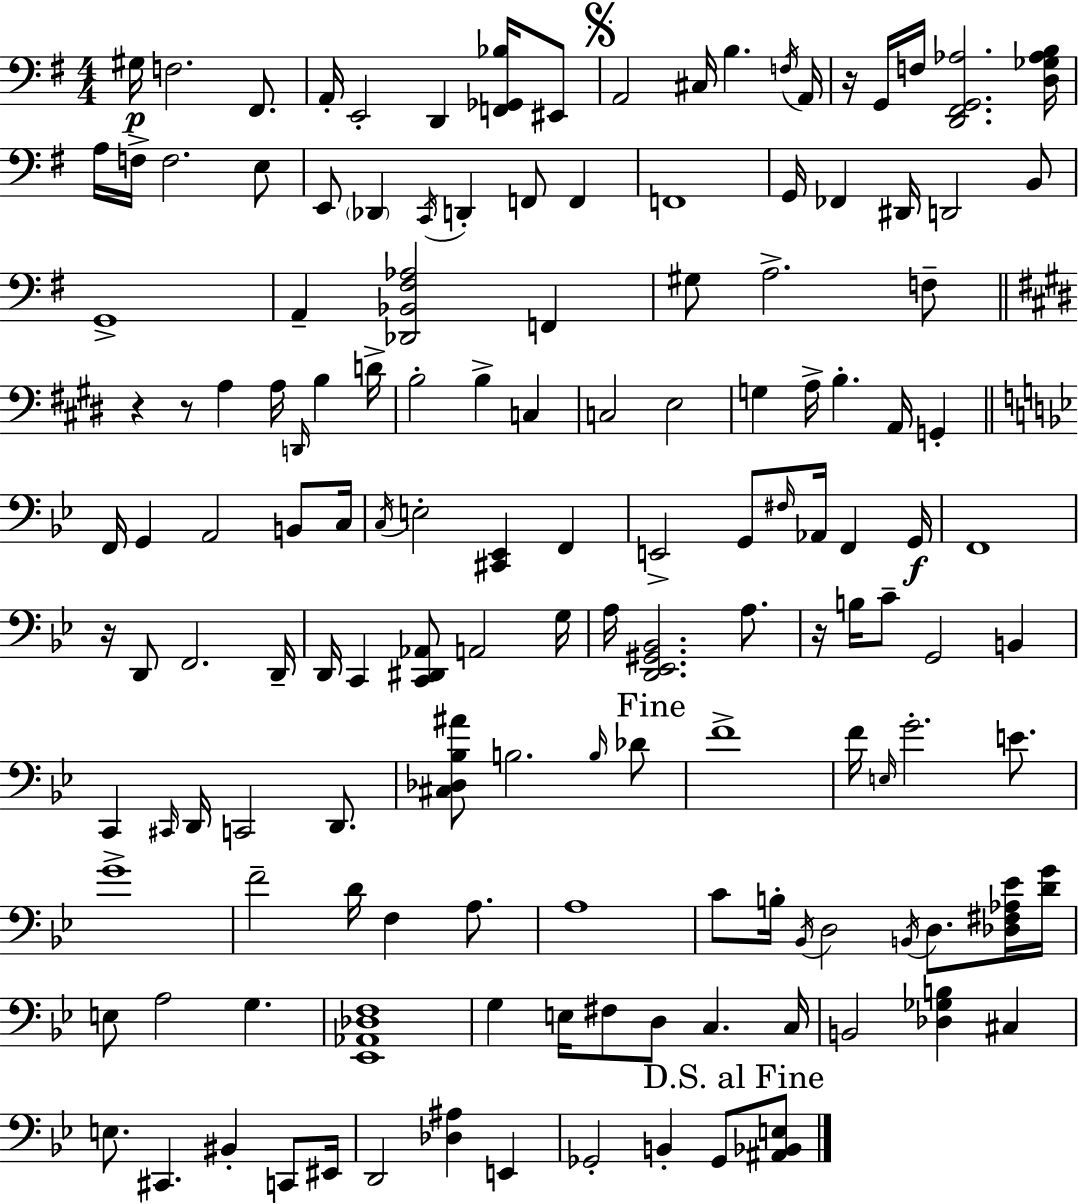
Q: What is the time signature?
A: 4/4